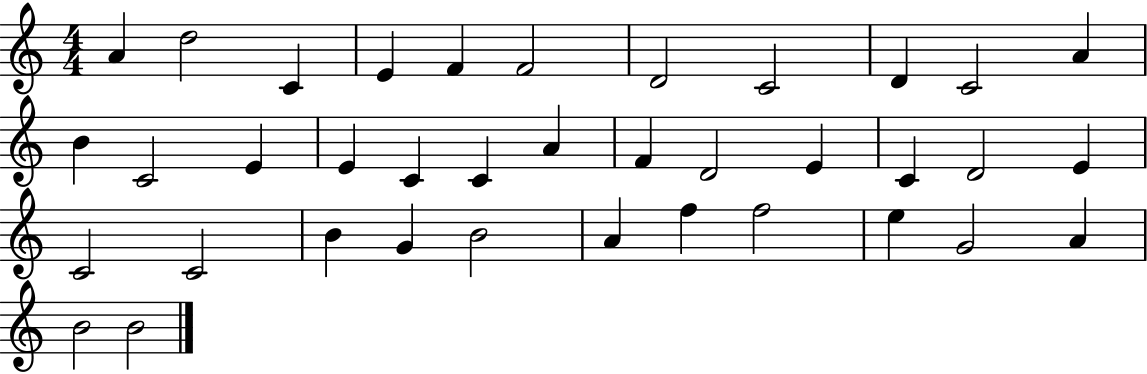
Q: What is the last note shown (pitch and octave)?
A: B4